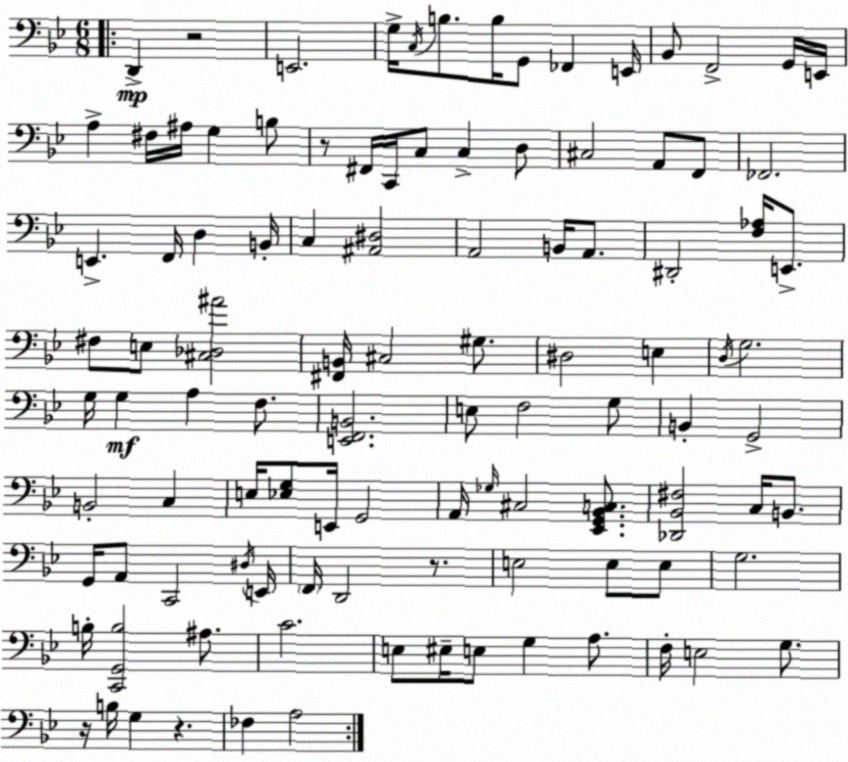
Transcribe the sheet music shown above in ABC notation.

X:1
T:
M:6/8
L:1/8
K:Bb clef=bass
|: !mp!!accent!D,,2 z4 | =E,,6 | !accent!G,/2 {/C,/2} =B,3/2 =B,/2 G,, _F,,2 =E,,/2 | B,, !accent!F,,4 G,,/2 =E,,/2 |
!accent!A,2 ^F,/2 ^A,/2 G,2 =B, | z ^F,,/2 C,,/2 C, !accent!C,2 D, | ^C,4 A,, F,, | _F,,6 |
!accent!=E,,3 F,,/2 D,2 .=B,,/2 | C,2 [^A,,^D,]4 | A,,4 =B,,/2 A,,3/2 | .^D,,4 [F,_A,]/2 !accent!=E,,3/2 |
^F, =E, [^C,_D,^A]4 | [^F,,=B,,]/2 ^C,4 ^G,3/2 | ^D,4 =E,2 | {/D,/2} G,6 |
G,/2 !mf!G,2 A,2 F,3/2 | [=E,,F,,=B,,]6 | =E, F,4 G, | .=B,,2 !accent!G,,4 |
.=B,,4 C,2 | =E,/2 [_E,G,] =E,,/2 G,,4 | A,,/2 {_G,/2} ^C,4 [E,,=G,,B,,=C,]3/2 | [_D,,B,,^F,]4 C,/2 =B,,3/2 |
G,,/2 A,, C,,4 {/^D,/2} =E,,/2 | F,,/2 D,,4 z3/2 | =E,4 =E, =E, | G,6 |
.=B,/2 [C,,G,,=B,]4 ^A,3/2 | C6 | =E, !tenuto!^E,/2 =E, G,2 A,3/2 | .F,/2 =E,4 G,3/2 |
z/2 =B,/2 G,2 z3 | _F,2 A,4 :|